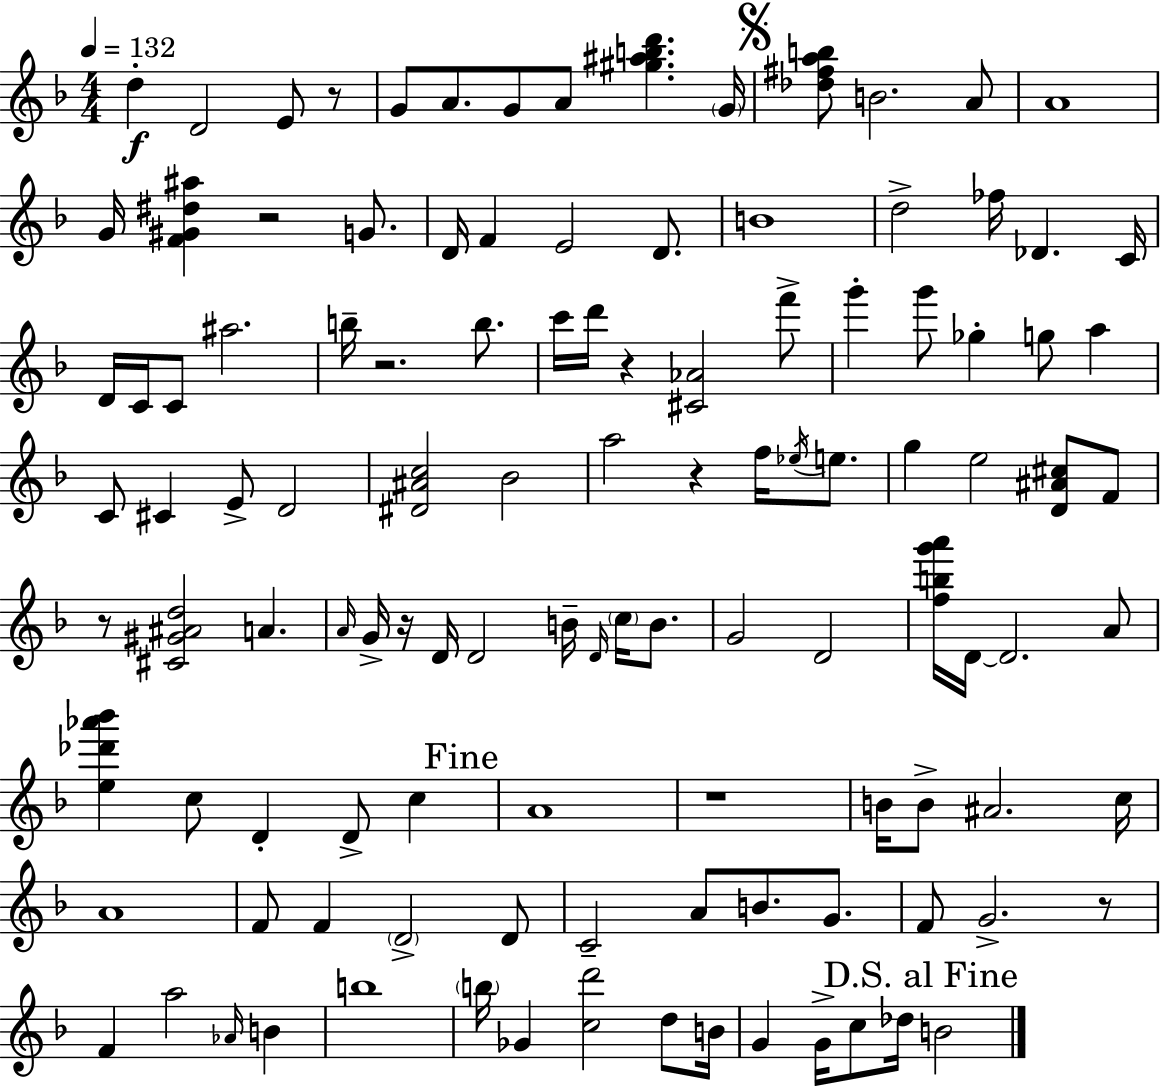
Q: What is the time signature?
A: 4/4